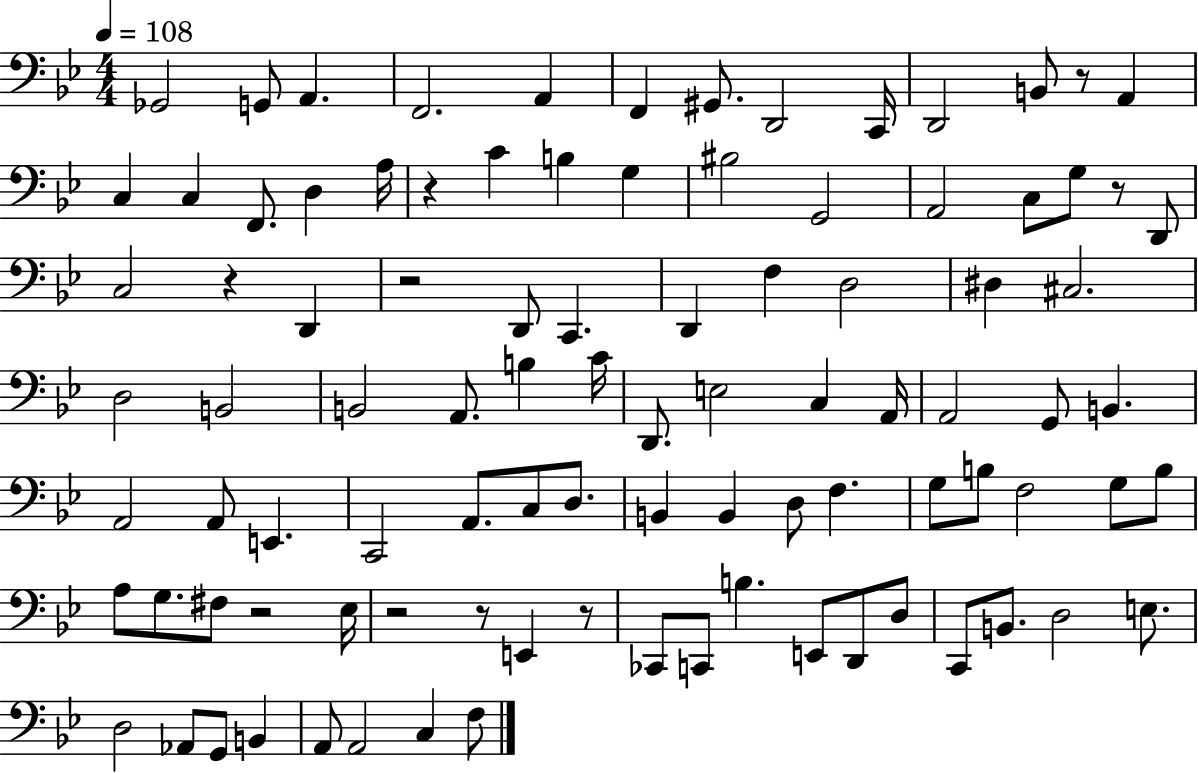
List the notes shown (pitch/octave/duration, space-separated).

Gb2/h G2/e A2/q. F2/h. A2/q F2/q G#2/e. D2/h C2/s D2/h B2/e R/e A2/q C3/q C3/q F2/e. D3/q A3/s R/q C4/q B3/q G3/q B#3/h G2/h A2/h C3/e G3/e R/e D2/e C3/h R/q D2/q R/h D2/e C2/q. D2/q F3/q D3/h D#3/q C#3/h. D3/h B2/h B2/h A2/e. B3/q C4/s D2/e. E3/h C3/q A2/s A2/h G2/e B2/q. A2/h A2/e E2/q. C2/h A2/e. C3/e D3/e. B2/q B2/q D3/e F3/q. G3/e B3/e F3/h G3/e B3/e A3/e G3/e. F#3/e R/h Eb3/s R/h R/e E2/q R/e Cb2/e C2/e B3/q. E2/e D2/e D3/e C2/e B2/e. D3/h E3/e. D3/h Ab2/e G2/e B2/q A2/e A2/h C3/q F3/e